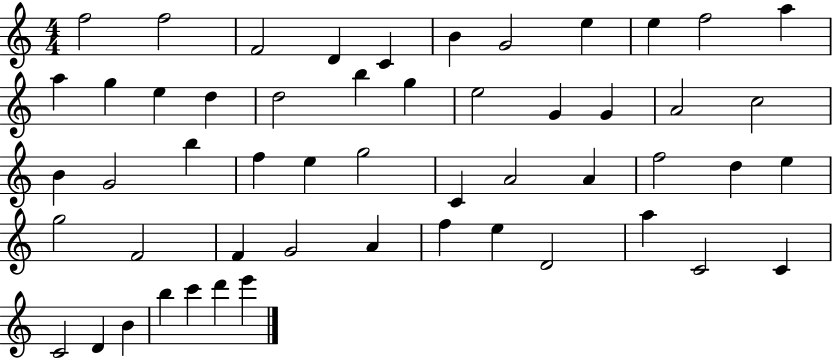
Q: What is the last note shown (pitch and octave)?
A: E6